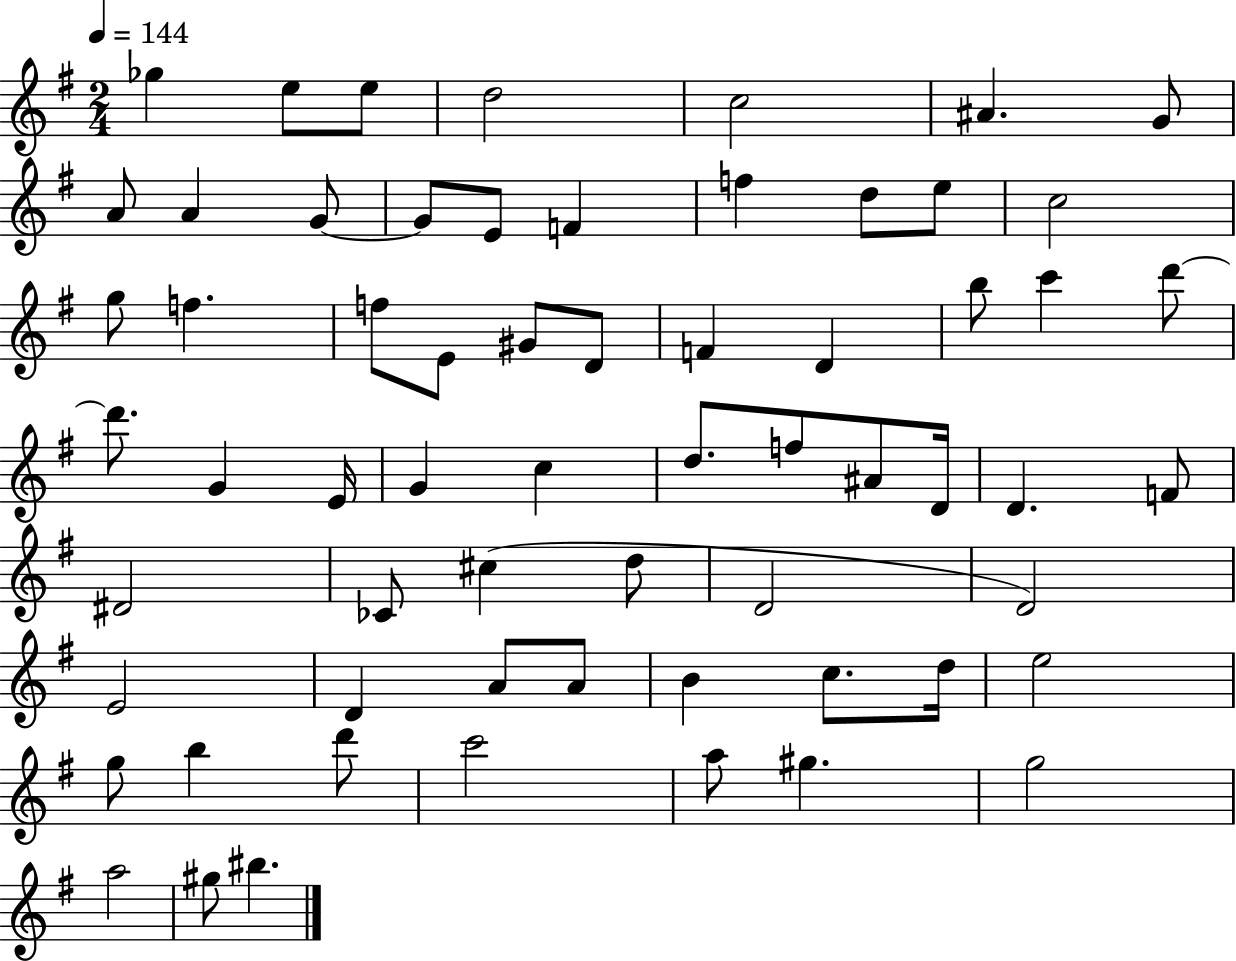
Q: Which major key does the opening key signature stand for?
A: G major